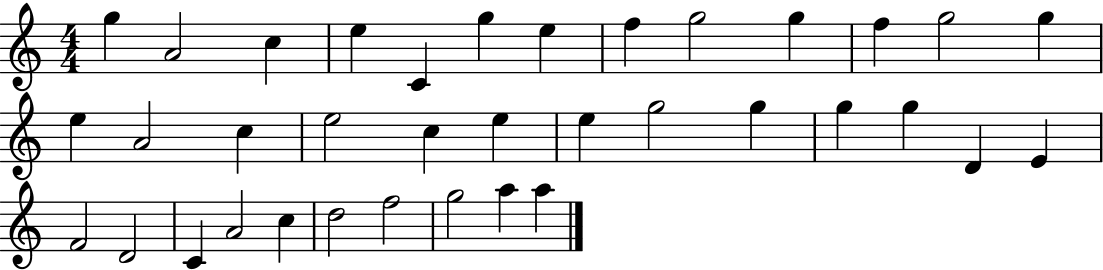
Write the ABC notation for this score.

X:1
T:
M:4/4
L:1/8
K:C
g2 A4 c2 | e2 C2 g2 e2 | f2 g4 g2 | f2 g4 g2 |
e2 A4 c2 | e4 c2 e2 | e2 g4 g2 | g2 g2 D2 E2 |
F4 D4 | C2 A4 c2 | d4 f4 | g4 a2 a2 |]